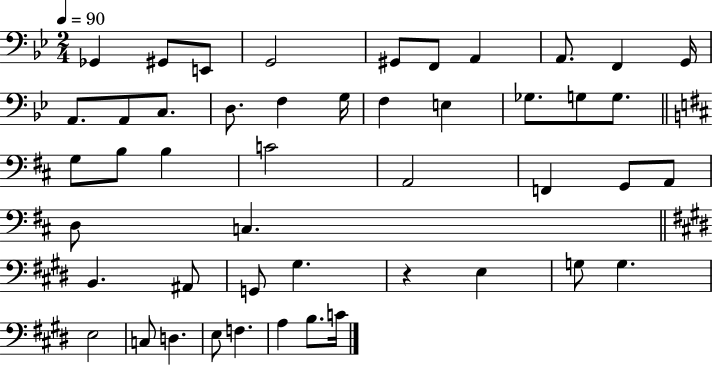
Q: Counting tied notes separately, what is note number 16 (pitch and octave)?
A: G3